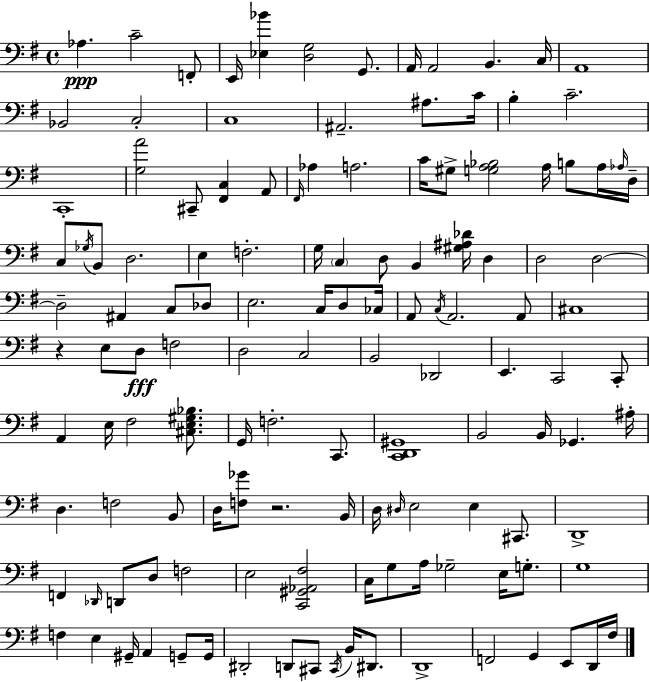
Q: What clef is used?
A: bass